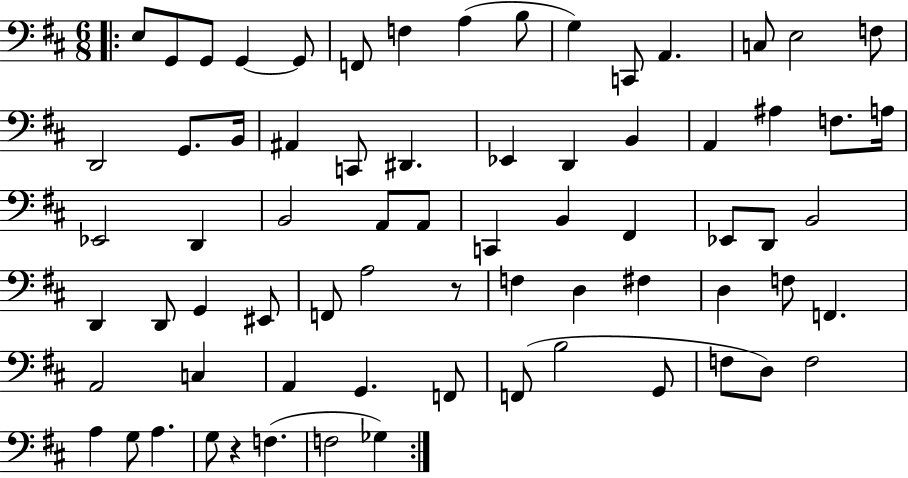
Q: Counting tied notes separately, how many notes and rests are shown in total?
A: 71